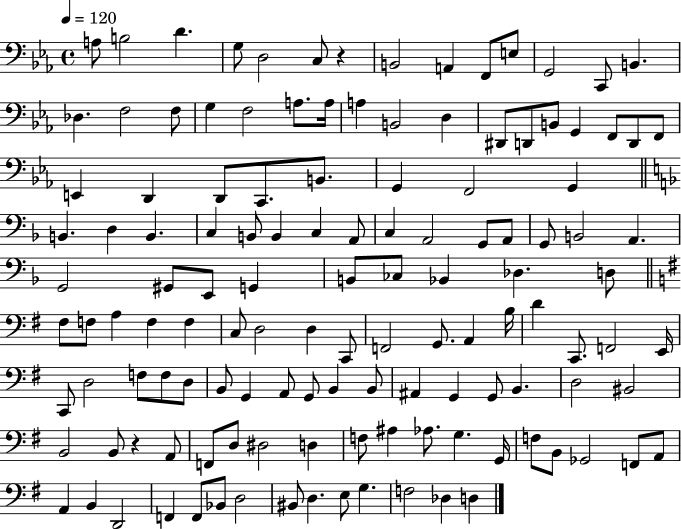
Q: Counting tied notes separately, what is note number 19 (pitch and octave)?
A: A3